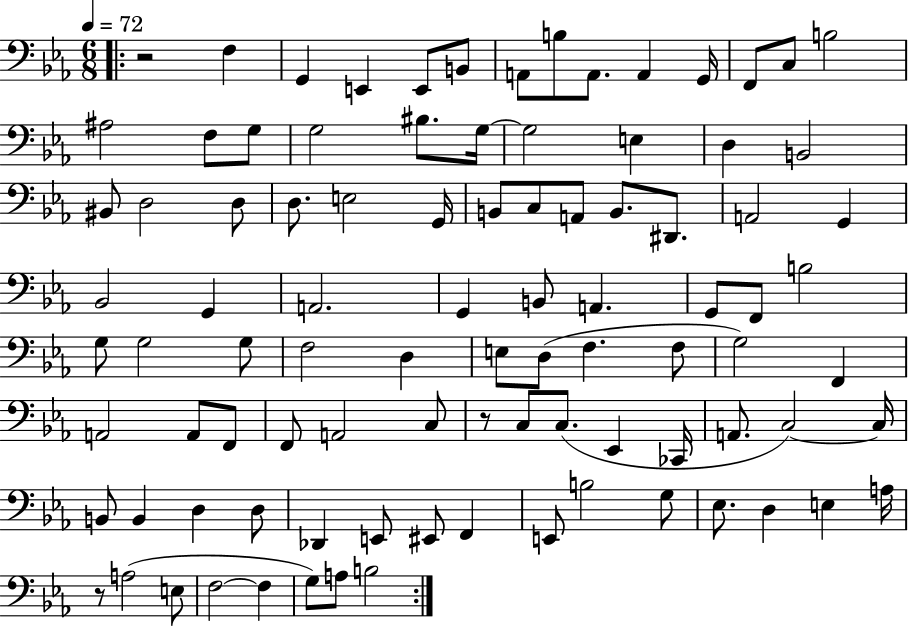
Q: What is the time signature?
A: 6/8